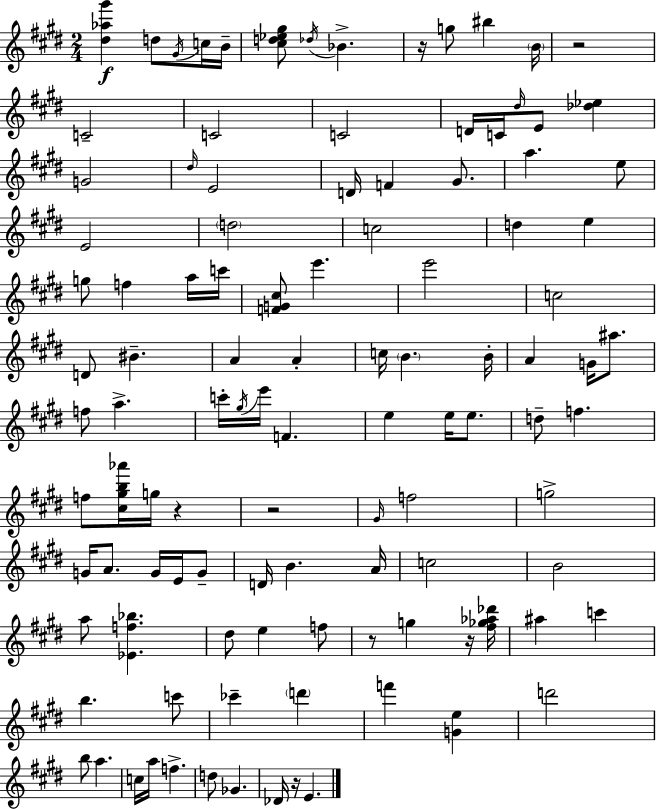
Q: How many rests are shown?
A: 7